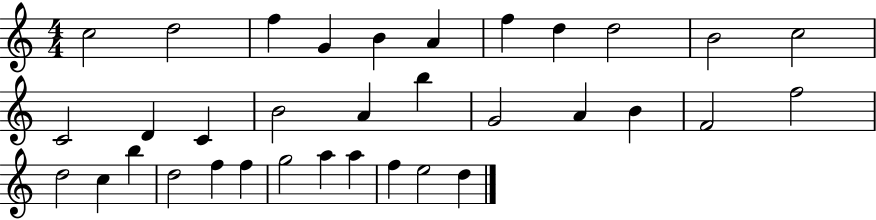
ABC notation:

X:1
T:
M:4/4
L:1/8
K:C
c4 d4 | f2 G2 B2 A2 | f2 d2 d4 | B4 c4 |
C4 D2 C2 | B4 A2 b2 | G4 A2 B2 | F4 f4 |
d4 c2 b2 | d4 f2 f2 | g4 a2 a2 | f2 e4 d2 |]